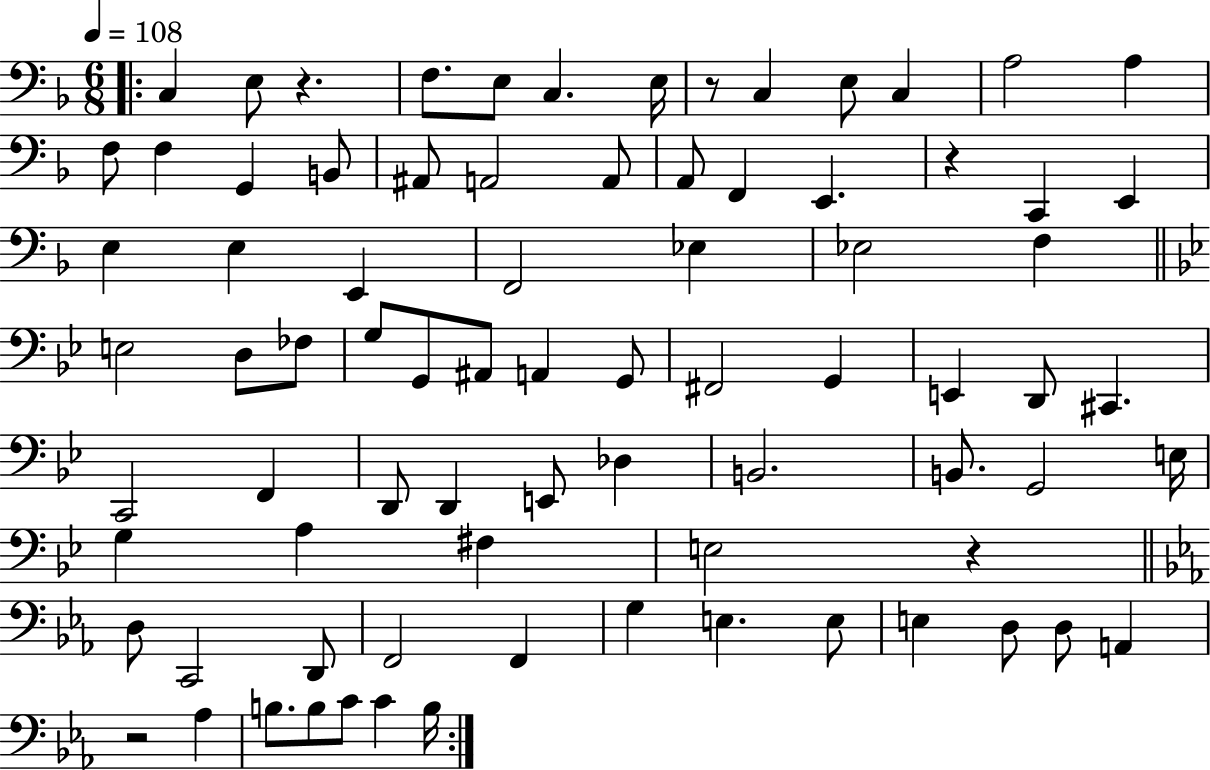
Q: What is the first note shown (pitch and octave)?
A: C3